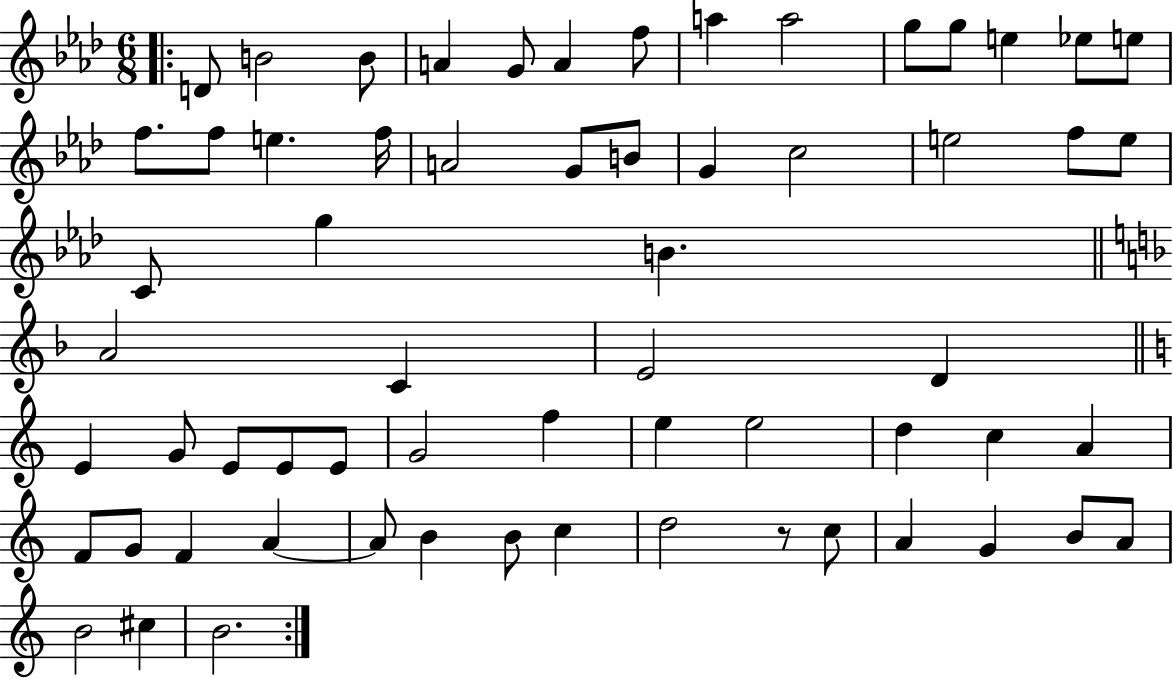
{
  \clef treble
  \numericTimeSignature
  \time 6/8
  \key aes \major
  \repeat volta 2 { \bar ".|:" d'8 b'2 b'8 | a'4 g'8 a'4 f''8 | a''4 a''2 | g''8 g''8 e''4 ees''8 e''8 | \break f''8. f''8 e''4. f''16 | a'2 g'8 b'8 | g'4 c''2 | e''2 f''8 e''8 | \break c'8 g''4 b'4. | \bar "||" \break \key f \major a'2 c'4 | e'2 d'4 | \bar "||" \break \key c \major e'4 g'8 e'8 e'8 e'8 | g'2 f''4 | e''4 e''2 | d''4 c''4 a'4 | \break f'8 g'8 f'4 a'4~ | a'8 b'4 b'8 c''4 | d''2 r8 c''8 | a'4 g'4 b'8 a'8 | \break b'2 cis''4 | b'2. | }
}